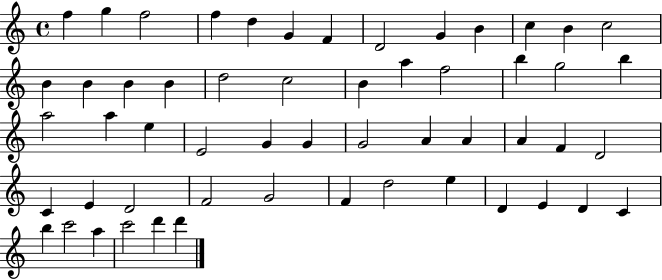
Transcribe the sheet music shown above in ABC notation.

X:1
T:
M:C
L:1/8
K:C
f2 g2 f4 | f2 d2 G2 F2 | D4 G2 B2 | c2 B2 c4 |
B2 B2 B2 B2 | d4 c4 | B2 a2 f4 | b2 g4 b2 |
a4 a2 e2 | E4 G2 G2 | G4 A2 A2 | A2 F2 D4 |
C2 E2 D4 | F4 G4 | F2 d4 e2 | D2 E2 D2 C2 |
b2 c'4 a2 | c'4 d'2 d'2 |]